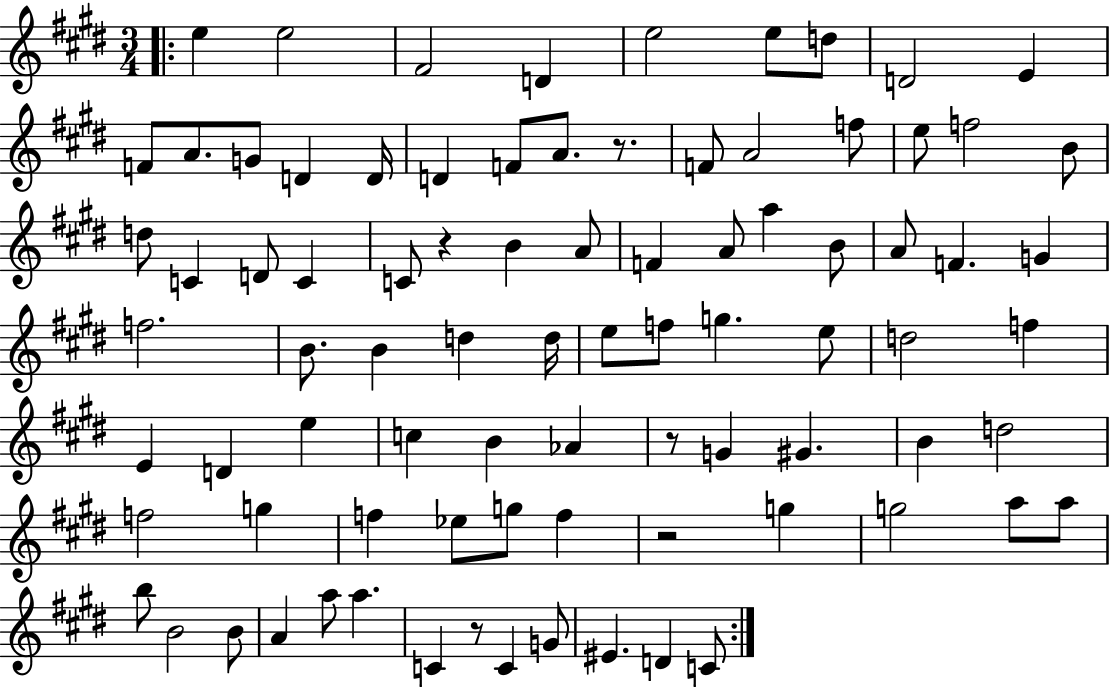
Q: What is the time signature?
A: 3/4